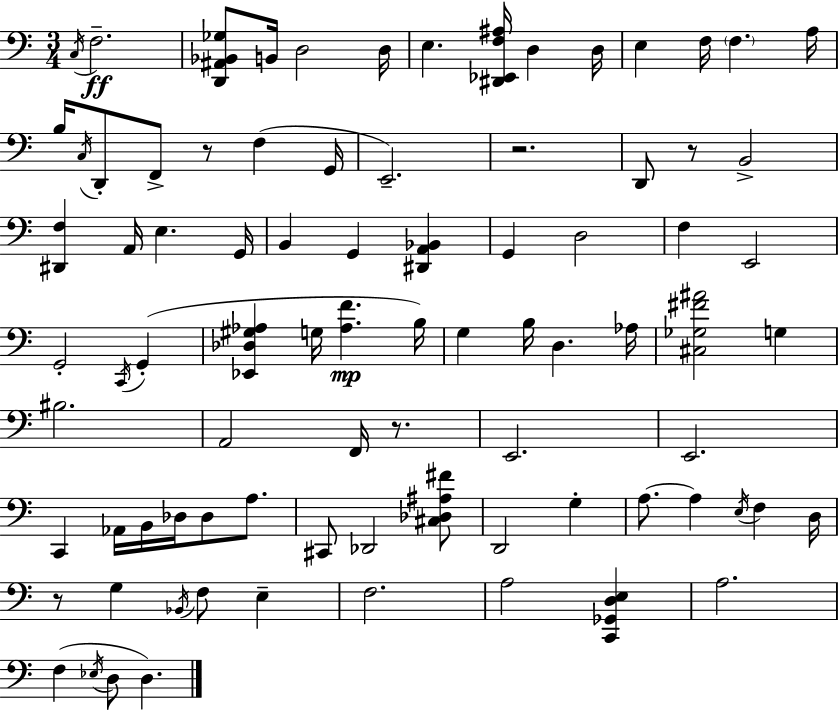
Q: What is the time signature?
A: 3/4